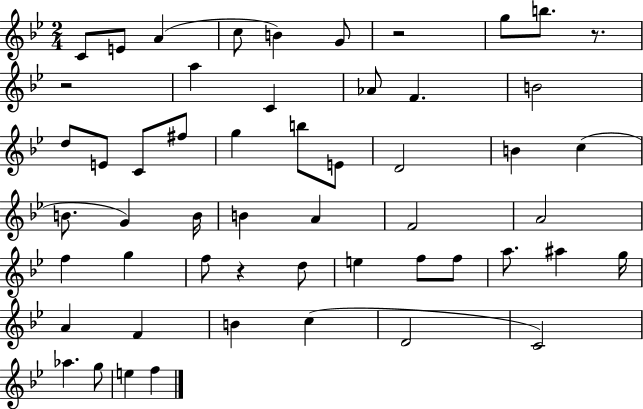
{
  \clef treble
  \numericTimeSignature
  \time 2/4
  \key bes \major
  c'8 e'8 a'4( | c''8 b'4) g'8 | r2 | g''8 b''8. r8. | \break r2 | a''4 c'4 | aes'8 f'4. | b'2 | \break d''8 e'8 c'8 fis''8 | g''4 b''8 e'8 | d'2 | b'4 c''4( | \break b'8. g'4) b'16 | b'4 a'4 | f'2 | a'2 | \break f''4 g''4 | f''8 r4 d''8 | e''4 f''8 f''8 | a''8. ais''4 g''16 | \break a'4 f'4 | b'4 c''4( | d'2 | c'2) | \break aes''4. g''8 | e''4 f''4 | \bar "|."
}